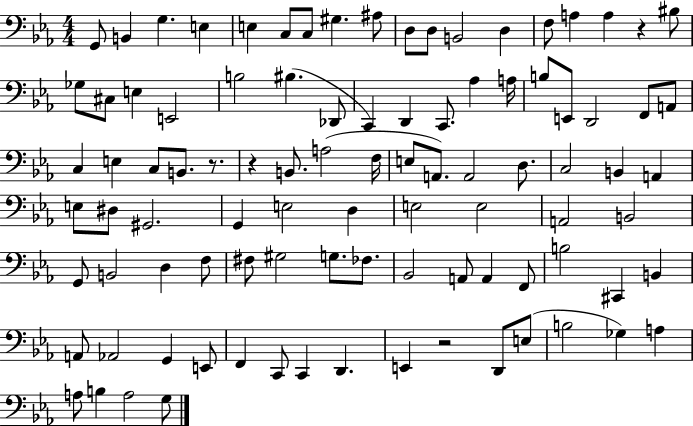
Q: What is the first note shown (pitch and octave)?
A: G2